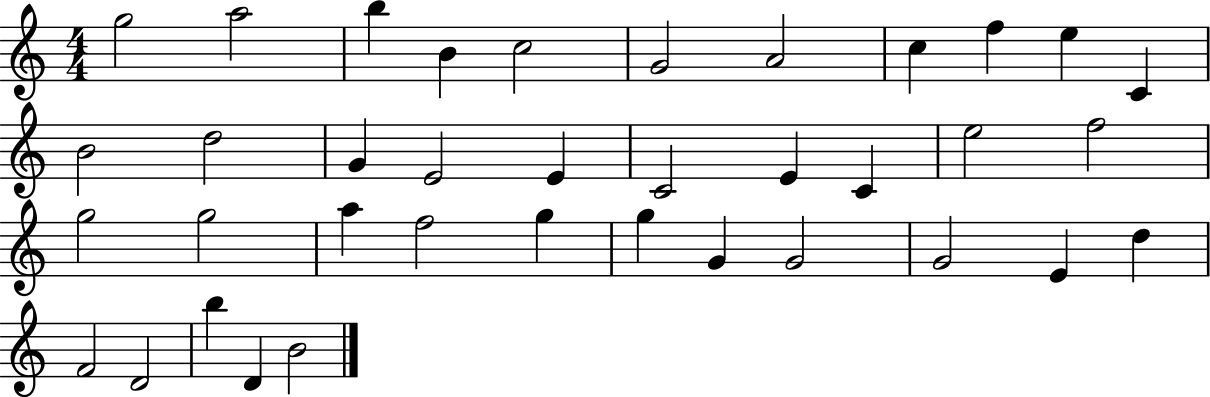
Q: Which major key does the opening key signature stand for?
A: C major